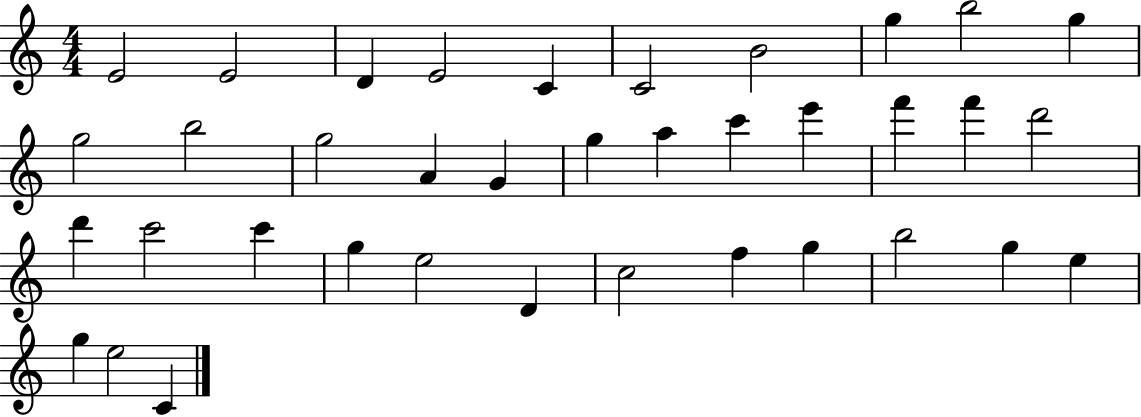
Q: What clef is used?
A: treble